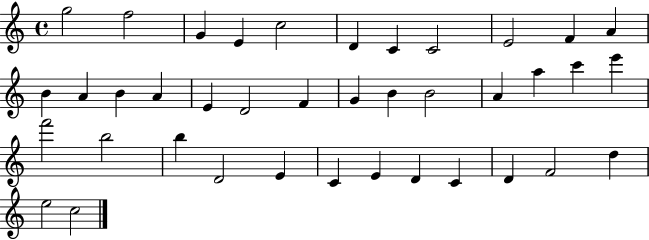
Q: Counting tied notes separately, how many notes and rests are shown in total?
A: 39